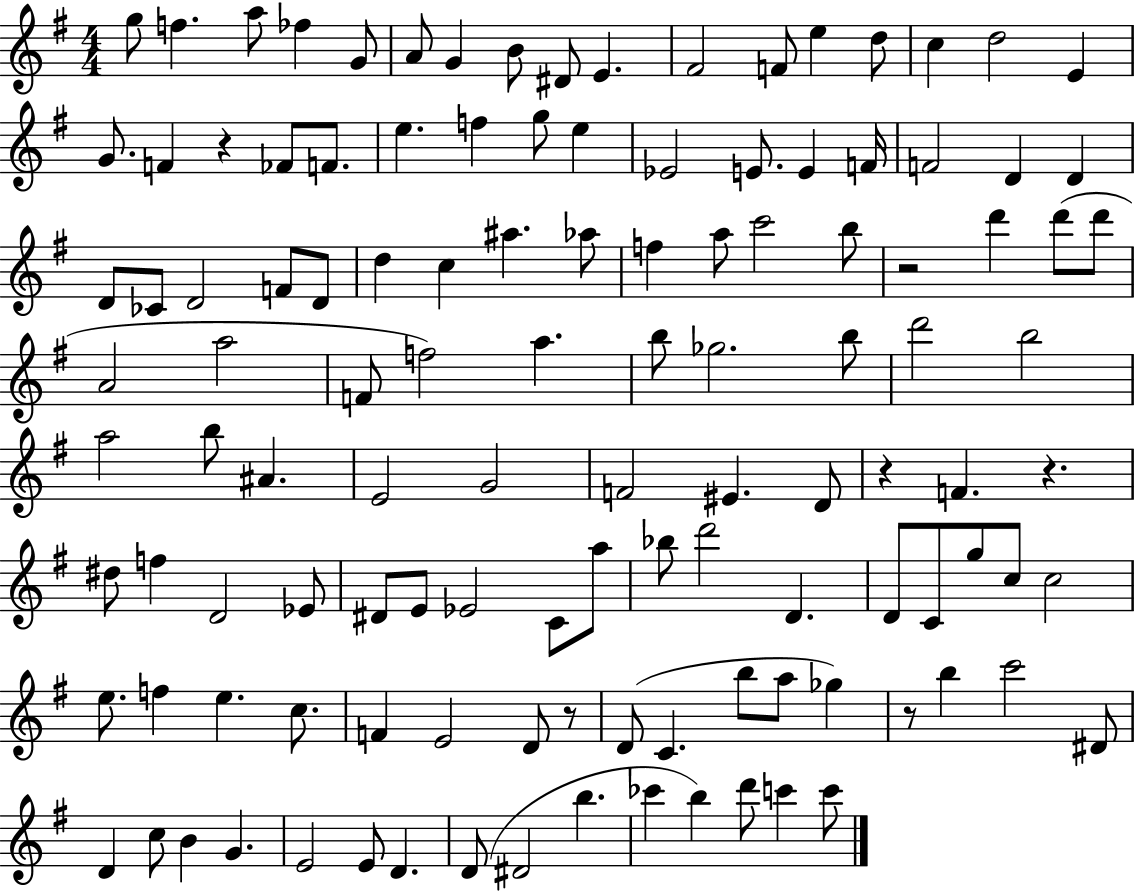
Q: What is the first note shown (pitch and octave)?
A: G5